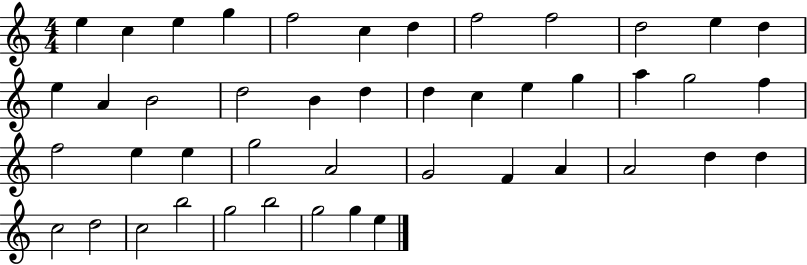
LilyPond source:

{
  \clef treble
  \numericTimeSignature
  \time 4/4
  \key c \major
  e''4 c''4 e''4 g''4 | f''2 c''4 d''4 | f''2 f''2 | d''2 e''4 d''4 | \break e''4 a'4 b'2 | d''2 b'4 d''4 | d''4 c''4 e''4 g''4 | a''4 g''2 f''4 | \break f''2 e''4 e''4 | g''2 a'2 | g'2 f'4 a'4 | a'2 d''4 d''4 | \break c''2 d''2 | c''2 b''2 | g''2 b''2 | g''2 g''4 e''4 | \break \bar "|."
}